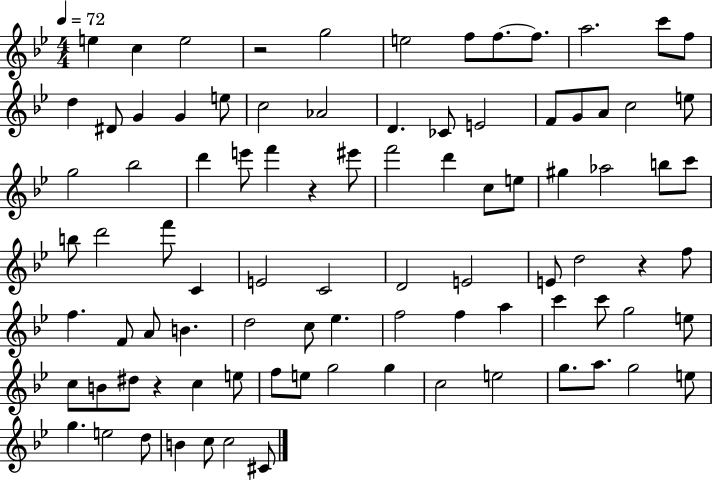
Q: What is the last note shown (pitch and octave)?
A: C#4